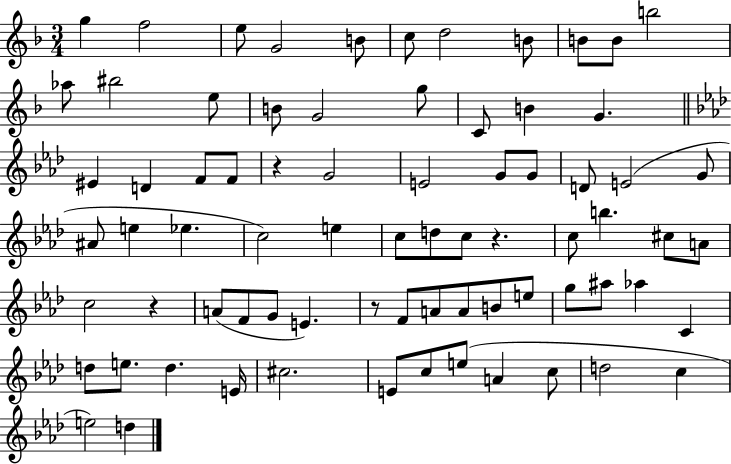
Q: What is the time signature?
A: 3/4